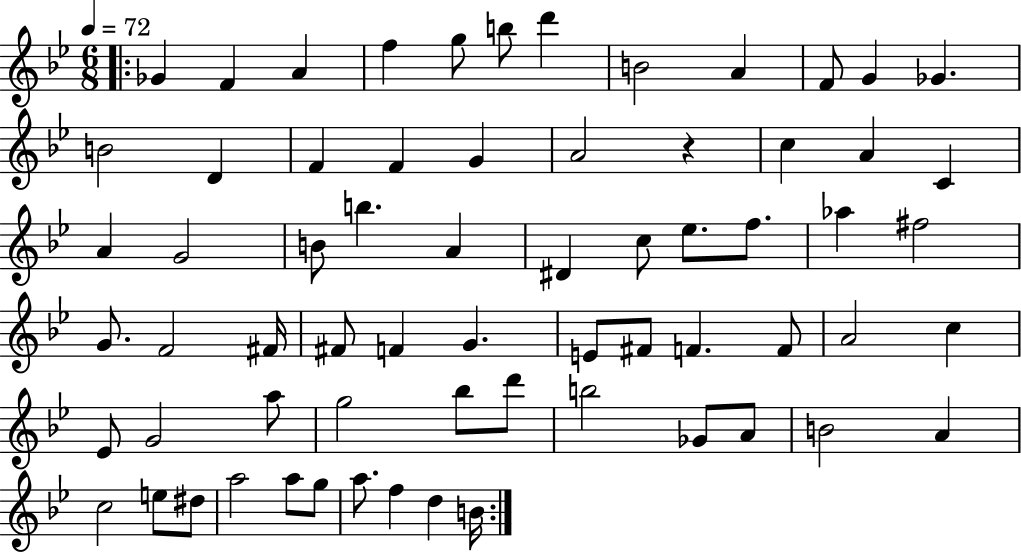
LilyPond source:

{
  \clef treble
  \numericTimeSignature
  \time 6/8
  \key bes \major
  \tempo 4 = 72
  \repeat volta 2 { \bar ".|:" ges'4 f'4 a'4 | f''4 g''8 b''8 d'''4 | b'2 a'4 | f'8 g'4 ges'4. | \break b'2 d'4 | f'4 f'4 g'4 | a'2 r4 | c''4 a'4 c'4 | \break a'4 g'2 | b'8 b''4. a'4 | dis'4 c''8 ees''8. f''8. | aes''4 fis''2 | \break g'8. f'2 fis'16 | fis'8 f'4 g'4. | e'8 fis'8 f'4. f'8 | a'2 c''4 | \break ees'8 g'2 a''8 | g''2 bes''8 d'''8 | b''2 ges'8 a'8 | b'2 a'4 | \break c''2 e''8 dis''8 | a''2 a''8 g''8 | a''8. f''4 d''4 b'16 | }
}